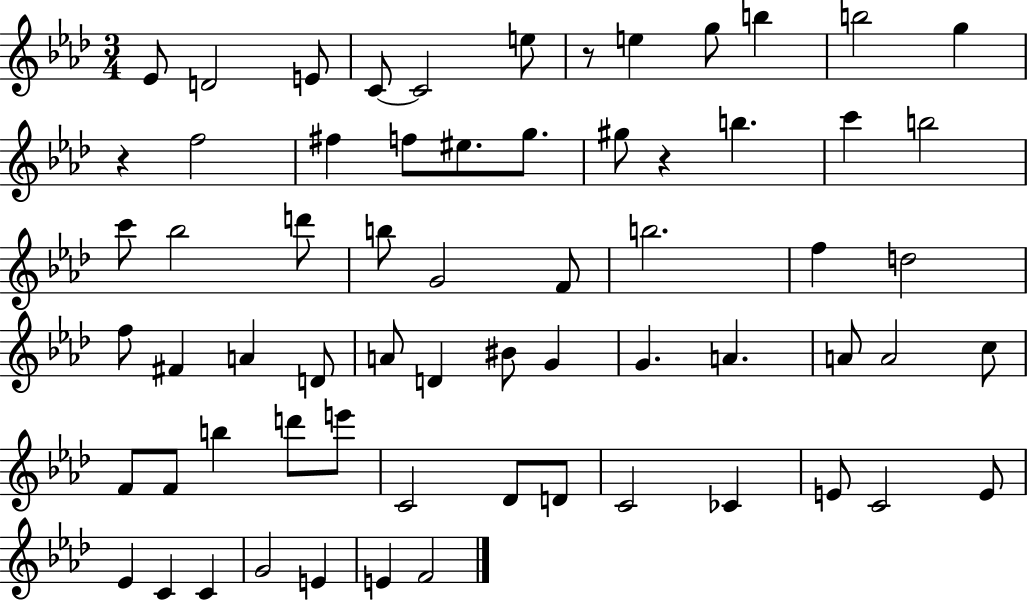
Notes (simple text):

Eb4/e D4/h E4/e C4/e C4/h E5/e R/e E5/q G5/e B5/q B5/h G5/q R/q F5/h F#5/q F5/e E#5/e. G5/e. G#5/e R/q B5/q. C6/q B5/h C6/e Bb5/h D6/e B5/e G4/h F4/e B5/h. F5/q D5/h F5/e F#4/q A4/q D4/e A4/e D4/q B#4/e G4/q G4/q. A4/q. A4/e A4/h C5/e F4/e F4/e B5/q D6/e E6/e C4/h Db4/e D4/e C4/h Cb4/q E4/e C4/h E4/e Eb4/q C4/q C4/q G4/h E4/q E4/q F4/h